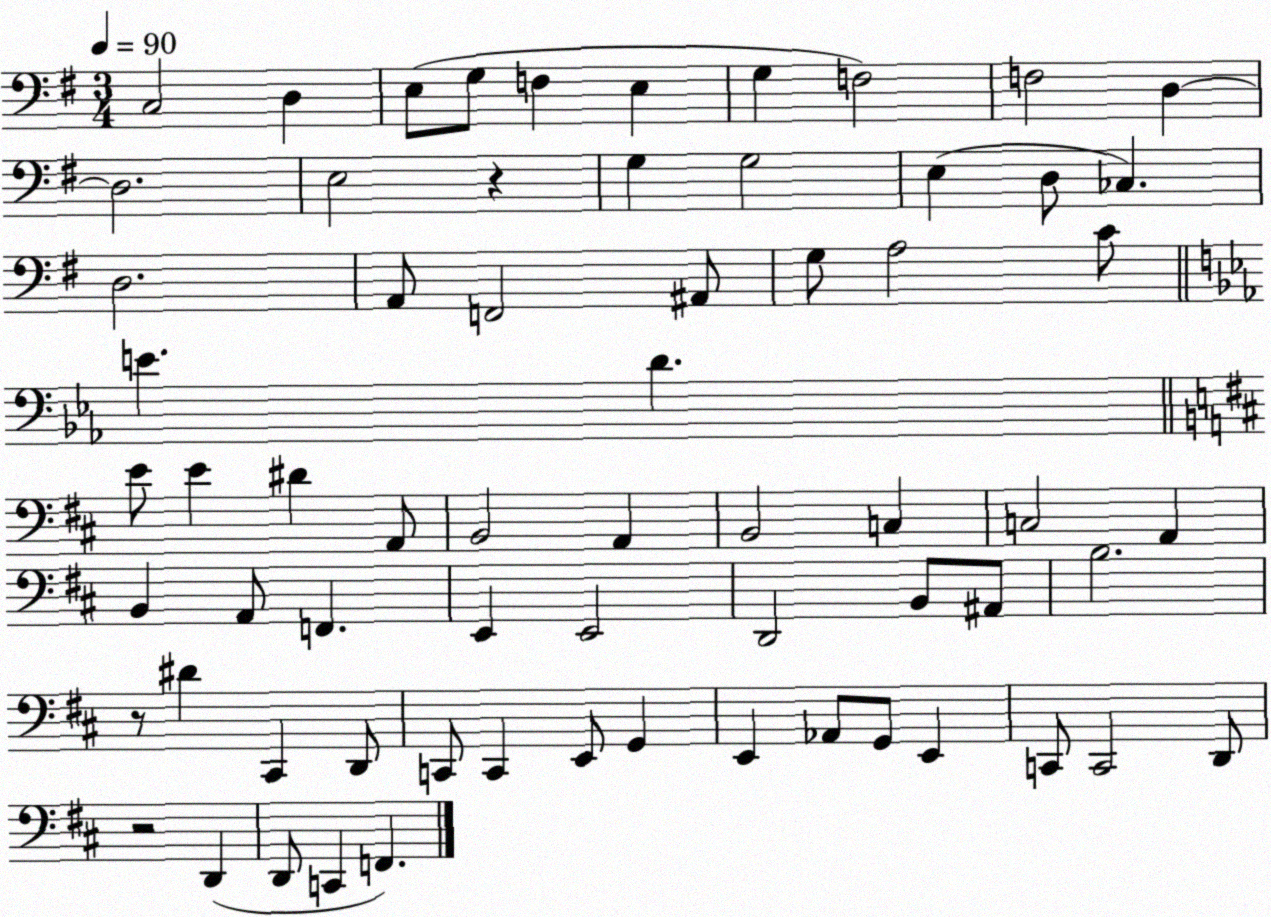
X:1
T:
M:3/4
L:1/8
Q:1/4=90
K:G clef=bass
C,4 D,2 | (E, G, =F,2 E,2 | G,2 =F,4) | =F,4 D,2- |
D,6 | E,4 z2 | G,2 G,4 | (E,2 D, _C,3) |
D,6 | A,, =F,,4 ^A,, | G, A,4 C ||
K:Cm clef=bass
=E3 D3 ||
K:Bm clef=bass
E E2 ^D2 A,, | B,,4 A,,2 | B,,4 =C,2 | =C,4 A,,2 |
B,,2 A,, =F,,3 | E,,2 E,,4 | D,,4 B,, ^A,, | B,6 |
z ^D2 C,,2 =D,, | =C,, =C,,2 E,, G,,2 | E,,2 _A,, G,, E,,2 | =C,, =C,,4 D,, |
z4 (D,,2 | D,, =C,,2 =F,,3) |]